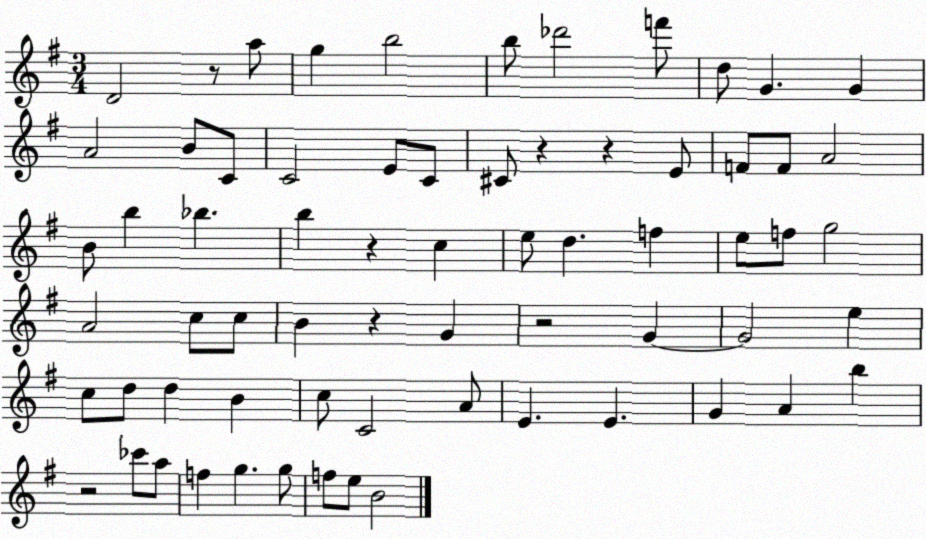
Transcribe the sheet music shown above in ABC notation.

X:1
T:
M:3/4
L:1/8
K:G
D4 z a | g2 b4 | b _d'4 =f' | d G3 G2 |
A4 B C | C4 E C | ^C z2 z2 E | =F =F A4 |
B b2 _b3 | b2 z2 c2 | e d3 =f2 | e =f g4 |
A4 c c | B2 z2 G2 | z4 G2- | G4 e2 |
c d d2 B2 | c C4 A | E3 E3 | G2 A2 b2 |
z4 _c' a | =f2 g3 g | =f e B4 |]